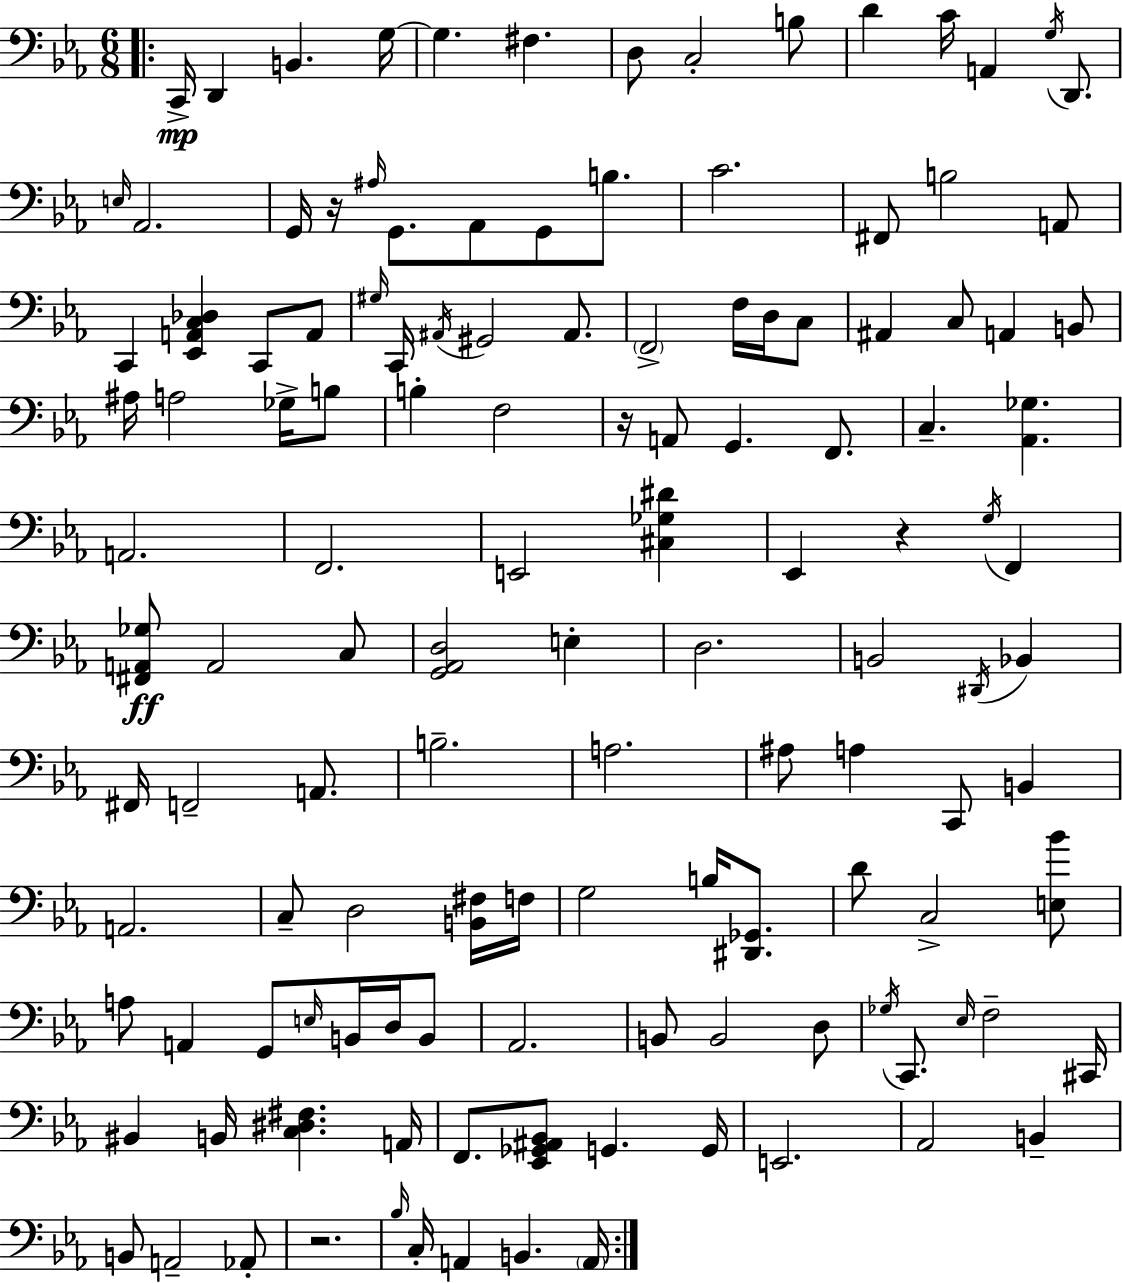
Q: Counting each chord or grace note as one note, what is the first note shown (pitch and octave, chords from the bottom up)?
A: C2